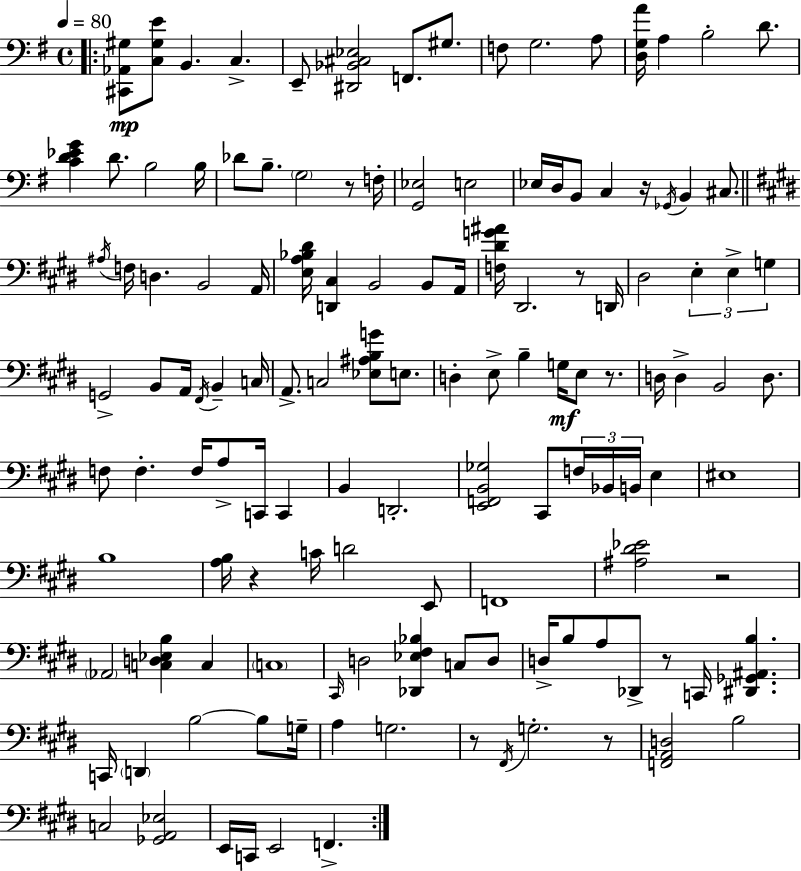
X:1
T:
M:C
L:1/8
Q:1/4=80
K:Em clef=bass
|: !mp![^C,,_A,,^G,] [=C,^G,E] B,,3 !accent!=C,3 | !tenuto!E,, [^D,,_B,,^C,_E,]4 =F,,3/2 ^G,3/2 | =F, G,6 A, | [D,G,A]/2 A,2 .B,4 D3/2 |
[CD_EG]2 D3/2 B,4 B,/2 | _D !tenuto!B,3/2 G,4 z .=F,/2 | [G,,_E,]4 =E,4 | _E,/2 D,/2 B,, C,2 z/2 {/_G,,/2} B,,2 ^C,3/2 ||
K:E clef=bass
{/^A,/2} =F,/2 =D,3 B,,4 =A,,/2 | [E,A,_B,D]/2 [=D,,C,]2 =B,,4 =B,, A,,/2 | [=F,D=G^A]/2 D,,6 z =D,,/2 | D,4 (3.E,2 !accent!E,2 =G,2 |
!accent!=G,,4 B,, A,,/2 {/F,,/2} !tenuto!B,,2 =C,/2 | !accent!A,,3/2 =C,4 [_E,^A,B,=G] =E,3/2 | .=D,2 !accent!E, !tenuto!B,2 !mf!=G,/2 E, z3/2 | =D,/2 !accent!=D,2 B,,4 =D,3/2 |
=F, .=F,3 =F,/2 !accent!A, =C,,/2 =C,,2 | B,,2 .=D,,6 | [E,,=F,,B,,_G,]4 C,, (3=F,/2 _B,,/2 =B,,/2 E,2 | ^E,8 |
B,8 | [A,B,]/2 z2 =C/2 =D4 E,, | =F,,8 | [^A,D_E]4 z4 |
_A,,4 [=C,=D,_E,B,]2 =C,2 | =C,8 | {C,,/2} =D,4 [_D,,_E,F,_B,]2 =C, =D, | !accent!=D,/2 B, A, !accent!_D,, z =C,,/2 [^D,,_G,,^A,,B,]3 |
=C,,/2 =D,,2 B,4- B, !tenuto!=G,/2 | A,2 =G,6 | z {/F,,/2} .=G,6 z | [=F,,A,,=D,]4 B,4 |
=C,4 [_G,,A,,_E,]4 | E,,/2 =C,,/2 E,,4 !accent!=F,,3 :|